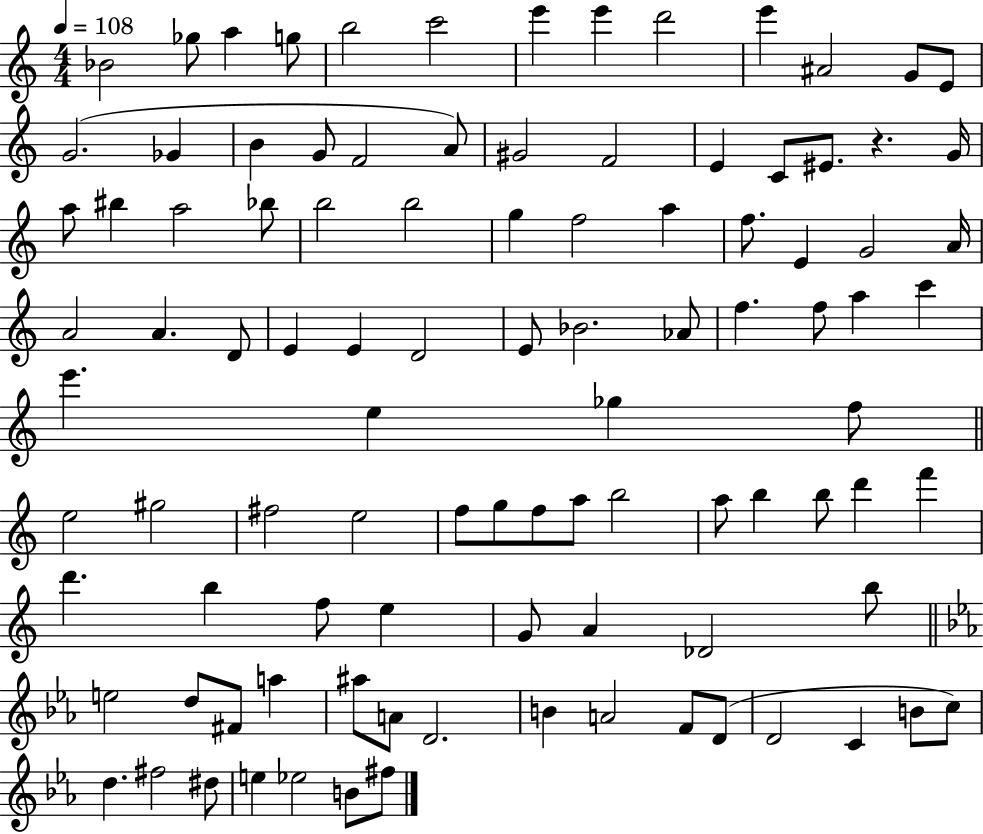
X:1
T:
M:4/4
L:1/8
Q:1/4=108
K:C
_B4 _g a2 =g | b4 c'4 | e'2 e'2 d'4 | e'2 ^A4 G E |
(G6 _G2 | B2 G F4 A) | ^G4 F4 | E2 C ^E3/2 z3 G/2 |
a ^b2 a4 _b | b4 b4 | g2 f4 a2 | f3/2 E2 G4 A/2 |
A4 A3 D | E2 E2 D4 | E _B6 _A | f3 f a2 c'2 |
e'3 e2 _g2 f ||
K:C
e4 ^g4 | ^f4 e4 | f g f a b4 | a b2 b d'2 f'2 |
d'3 b2 f e2 | G A2 _D4 b ||
K:Eb
=e4 d ^F =a2 | ^a =A D6 | =B2 =A4 F (D | D4 C2 =B c) |
d3 ^f4 ^d | =e2 _e4 =B ^f |]